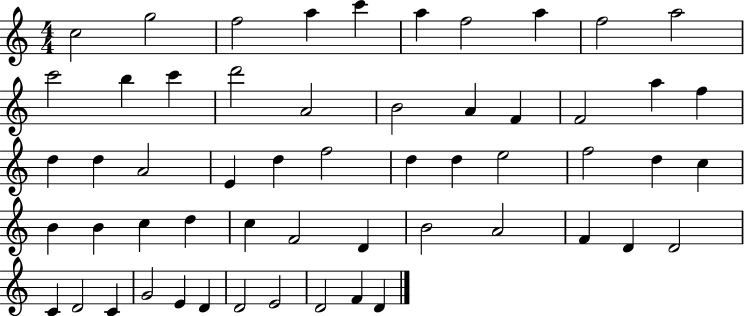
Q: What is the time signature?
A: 4/4